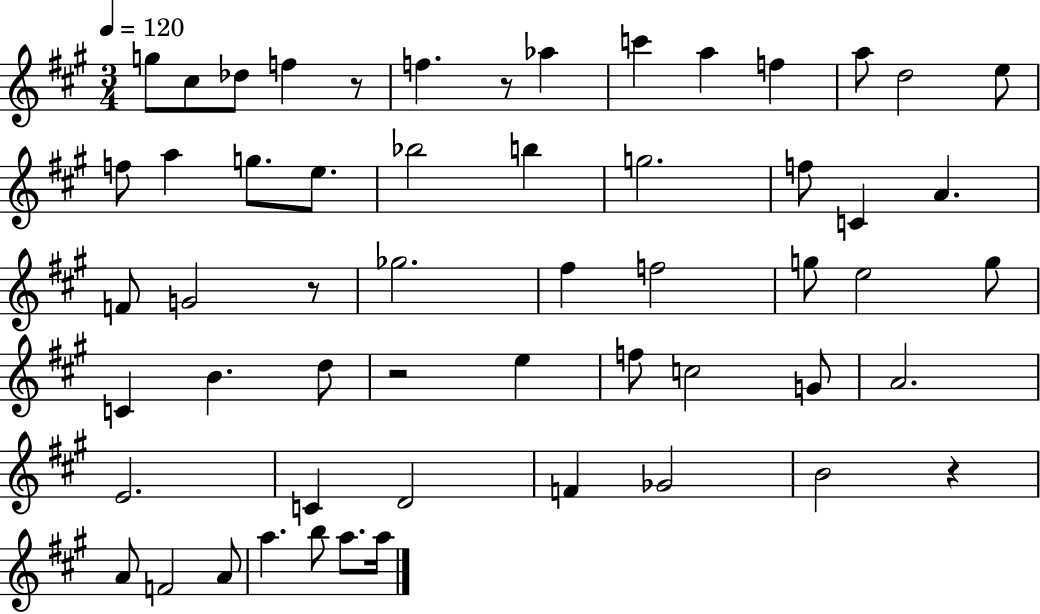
{
  \clef treble
  \numericTimeSignature
  \time 3/4
  \key a \major
  \tempo 4 = 120
  g''8 cis''8 des''8 f''4 r8 | f''4. r8 aes''4 | c'''4 a''4 f''4 | a''8 d''2 e''8 | \break f''8 a''4 g''8. e''8. | bes''2 b''4 | g''2. | f''8 c'4 a'4. | \break f'8 g'2 r8 | ges''2. | fis''4 f''2 | g''8 e''2 g''8 | \break c'4 b'4. d''8 | r2 e''4 | f''8 c''2 g'8 | a'2. | \break e'2. | c'4 d'2 | f'4 ges'2 | b'2 r4 | \break a'8 f'2 a'8 | a''4. b''8 a''8. a''16 | \bar "|."
}